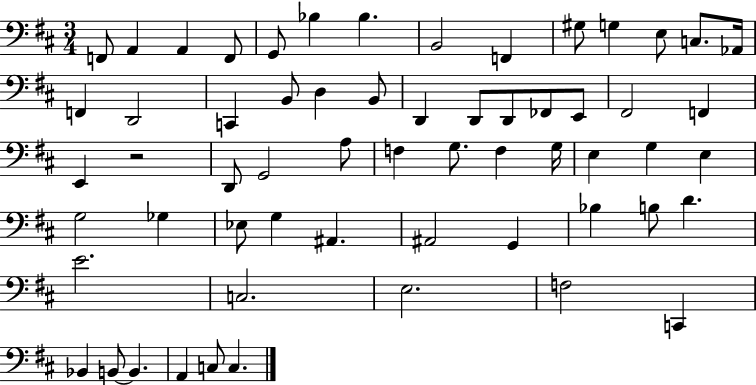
F2/e A2/q A2/q F2/e G2/e Bb3/q Bb3/q. B2/h F2/q G#3/e G3/q E3/e C3/e. Ab2/s F2/q D2/h C2/q B2/e D3/q B2/e D2/q D2/e D2/e Fb2/e E2/e F#2/h F2/q E2/q R/h D2/e G2/h A3/e F3/q G3/e. F3/q G3/s E3/q G3/q E3/q G3/h Gb3/q Eb3/e G3/q A#2/q. A#2/h G2/q Bb3/q B3/e D4/q. E4/h. C3/h. E3/h. F3/h C2/q Bb2/q B2/e B2/q. A2/q C3/e C3/q.